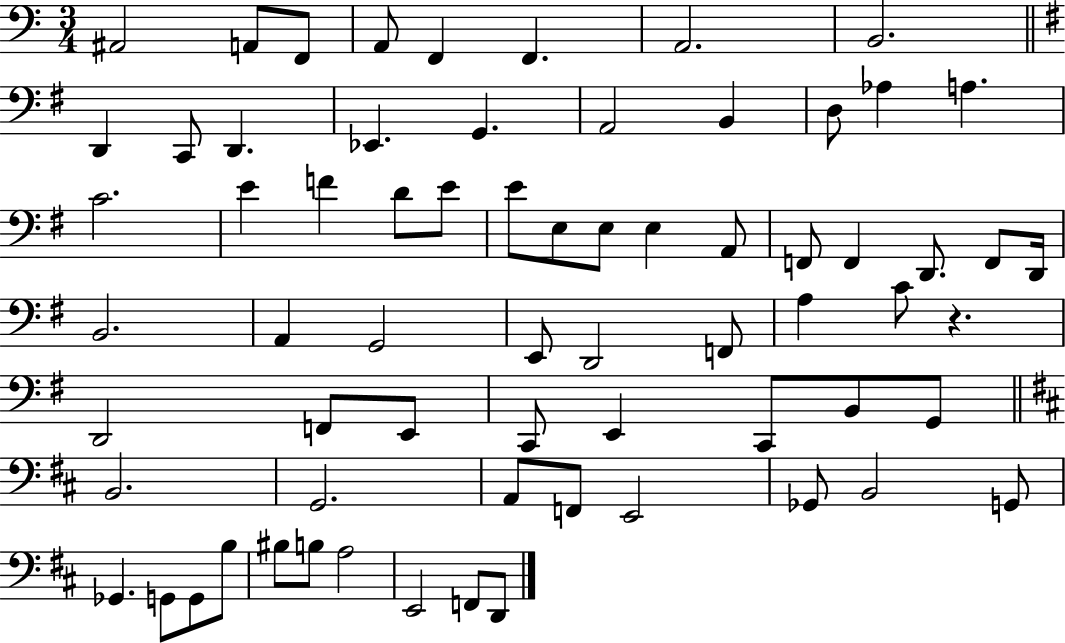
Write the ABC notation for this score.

X:1
T:
M:3/4
L:1/8
K:C clef=bass
^A,,4 =A,, F,, | A,, F,,2 F,,3 | A,,6 | B,,6 ||
K:G clef=bass
D,,2 C,, D,,3 | _E,,3 G,,3 | A,,4 B,,2 | D, _A,2 =A,3 |
C6 | E2 =F2 D E | E E, E, E,2 A,, | =F,, =F,,2 D,,3/2 =F,, D,,/2 |
B,,6 | A,,2 G,,4 | E,, D,,4 =F,, | A,2 C z3 |
D,,4 =F,, E,, | C,, E,,2 C,, B,, G,, ||
K:D clef=bass
B,,6 | G,,6 | A,, =F,, E,,4 | _G,, B,,4 =G,, |
_G,,3 =G,, =G,, B, | ^B, =B, A,4 | E,,4 =F,, D,, |]